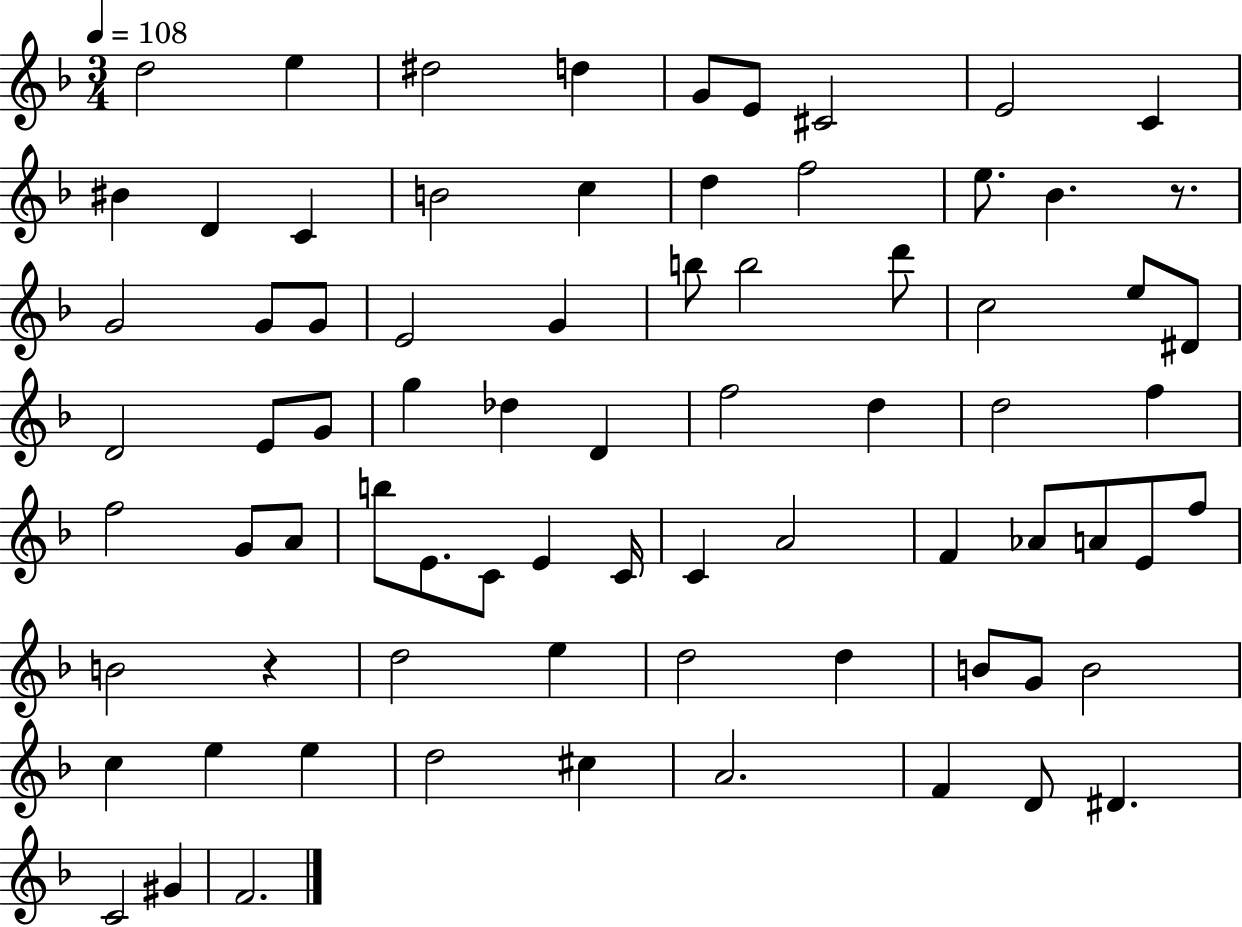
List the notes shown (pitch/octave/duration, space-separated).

D5/h E5/q D#5/h D5/q G4/e E4/e C#4/h E4/h C4/q B#4/q D4/q C4/q B4/h C5/q D5/q F5/h E5/e. Bb4/q. R/e. G4/h G4/e G4/e E4/h G4/q B5/e B5/h D6/e C5/h E5/e D#4/e D4/h E4/e G4/e G5/q Db5/q D4/q F5/h D5/q D5/h F5/q F5/h G4/e A4/e B5/e E4/e. C4/e E4/q C4/s C4/q A4/h F4/q Ab4/e A4/e E4/e F5/e B4/h R/q D5/h E5/q D5/h D5/q B4/e G4/e B4/h C5/q E5/q E5/q D5/h C#5/q A4/h. F4/q D4/e D#4/q. C4/h G#4/q F4/h.